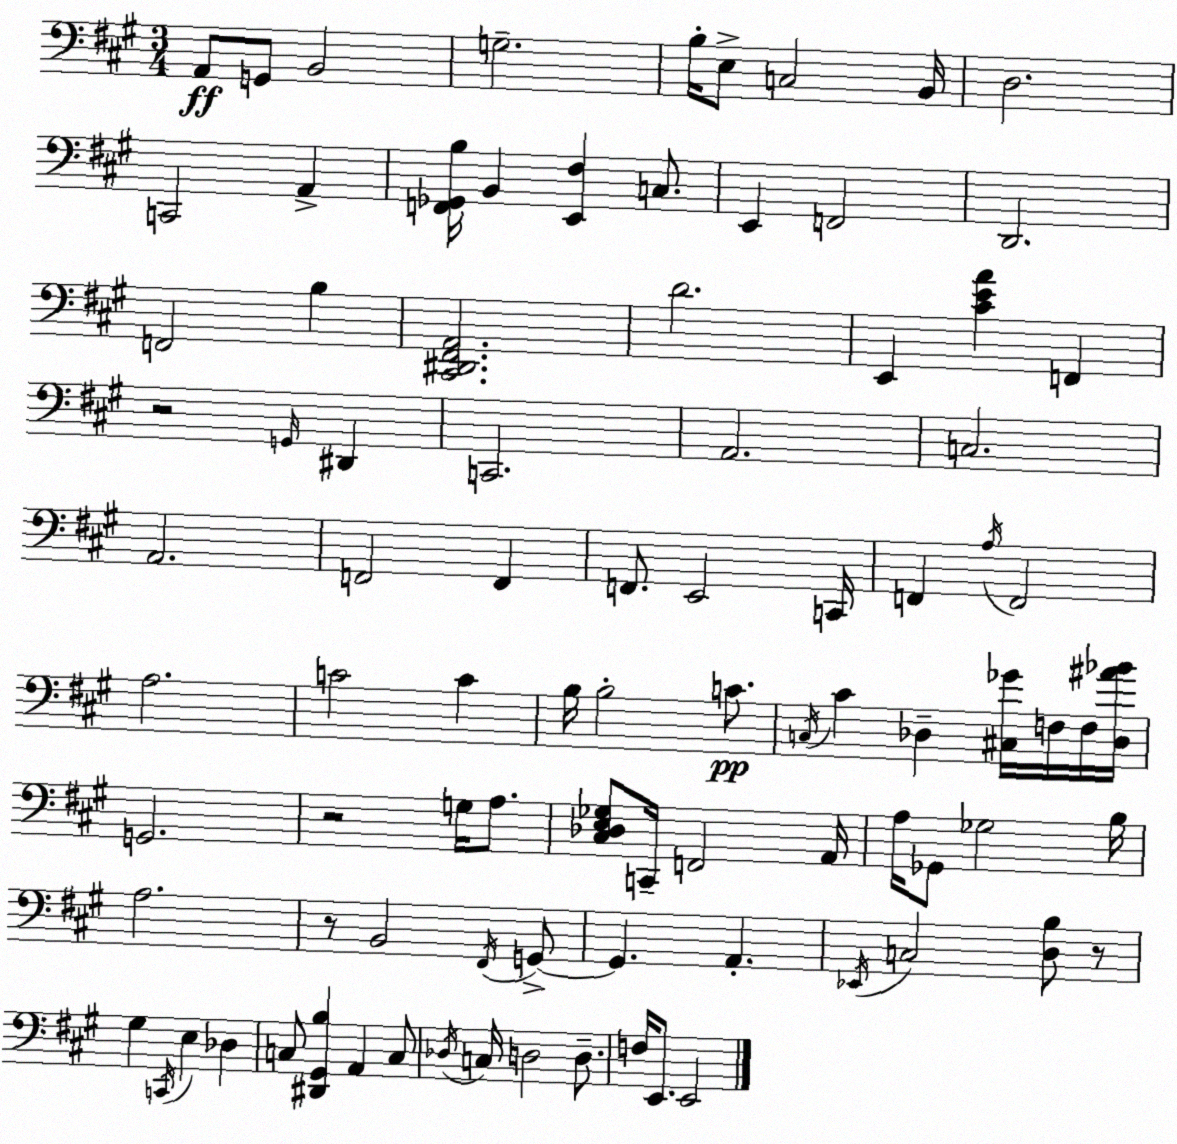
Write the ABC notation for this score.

X:1
T:
M:3/4
L:1/8
K:A clef=bass
!ff!A,, =G,, B,,4 | !tenuto!=G,6 | .B,/2 !accent!E, =C,4 B,,/2 | D,6 |
=C,,4 !accent!A,,2 | [=F,,_G,,B,]/2 B,,2 [E,,^F,]2 =C,3/2 | E,,2 =F,,4 | D,,6 |
=F,,4 B,2 | [C,,^D,,F,,A,,]6 | D6 | E,,2 [CEA]2 =F,,2 |
z4 {=G,,/2} ^D,,2 | =C,,6 | A,,6 | =C,6 |
A,,6 | =F,,4 =F,,2 | =F,,3/2 E,,4 =C,,/2 | =F,,2 {/A,/2} =F,,4 |
A,6 | =C4 =C2 | B,/2 .B,4 !pp!=C3/2 | {/=C,/2} ^C2 !tenuto!_D,2 [^C,_G]/2 =F,/2 =F,/2 [_D,^A_B]/2 |
=G,,6 | z4 =G,/2 A,3/2 | [C,_D,E,_G,] !tenuto!=C,,/2 =F,,4 A,,/2 | A,/2 _G,, _G,4 B,/2 |
A,6 | z B,,4 {/F,,/2} !accent!=G,,- | =G,,3 .A,,3 | {/_E,,/2} =C,4 [D,B,] z |
G,2 {/=C,,/2} E,2 _D,2 | =C, [^D,,G,,B,]2 A,,2 =C, | {/_D,/2} =C,/2 =D,4 !tenuto!=D,3/2 | =F,/2 E,,3/2 E,,4 |]